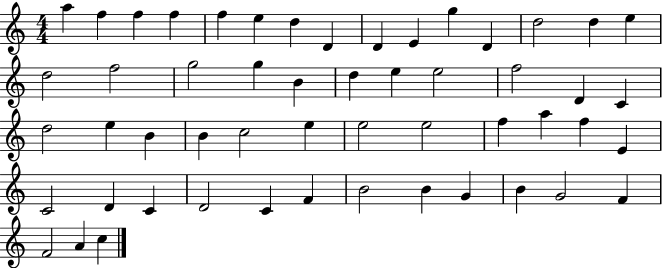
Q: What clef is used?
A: treble